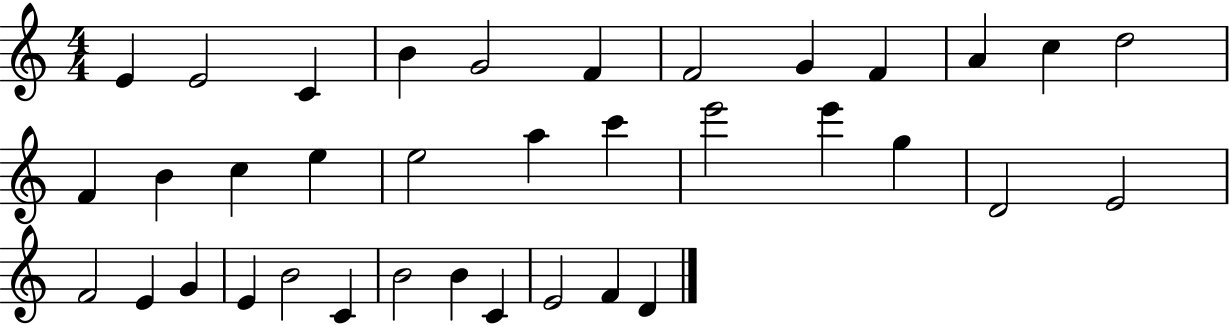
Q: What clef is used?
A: treble